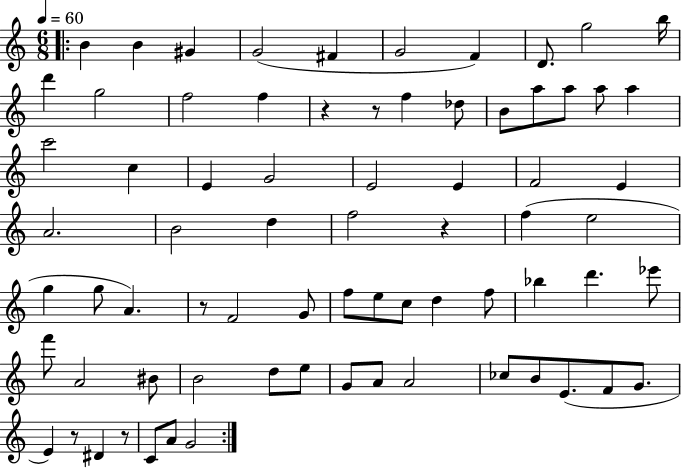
{
  \clef treble
  \numericTimeSignature
  \time 6/8
  \key c \major
  \tempo 4 = 60
  \repeat volta 2 { \bar ".|:" b'4 b'4 gis'4 | g'2( fis'4 | g'2 f'4) | d'8. g''2 b''16 | \break d'''4 g''2 | f''2 f''4 | r4 r8 f''4 des''8 | b'8 a''8 a''8 a''8 a''4 | \break c'''2 c''4 | e'4 g'2 | e'2 e'4 | f'2 e'4 | \break a'2. | b'2 d''4 | f''2 r4 | f''4( e''2 | \break g''4 g''8 a'4.) | r8 f'2 g'8 | f''8 e''8 c''8 d''4 f''8 | bes''4 d'''4. ees'''8 | \break f'''8 a'2 bis'8 | b'2 d''8 e''8 | g'8 a'8 a'2 | ces''8 b'8 e'8.( f'8 g'8. | \break e'4) r8 dis'4 r8 | c'8 a'8 g'2 | }
}